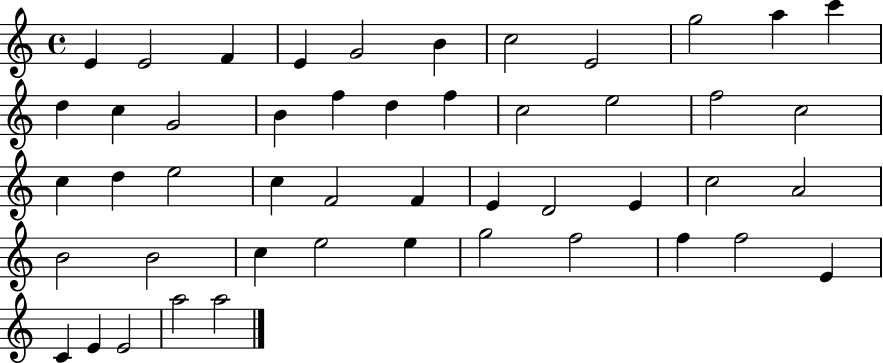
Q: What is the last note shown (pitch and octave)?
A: A5